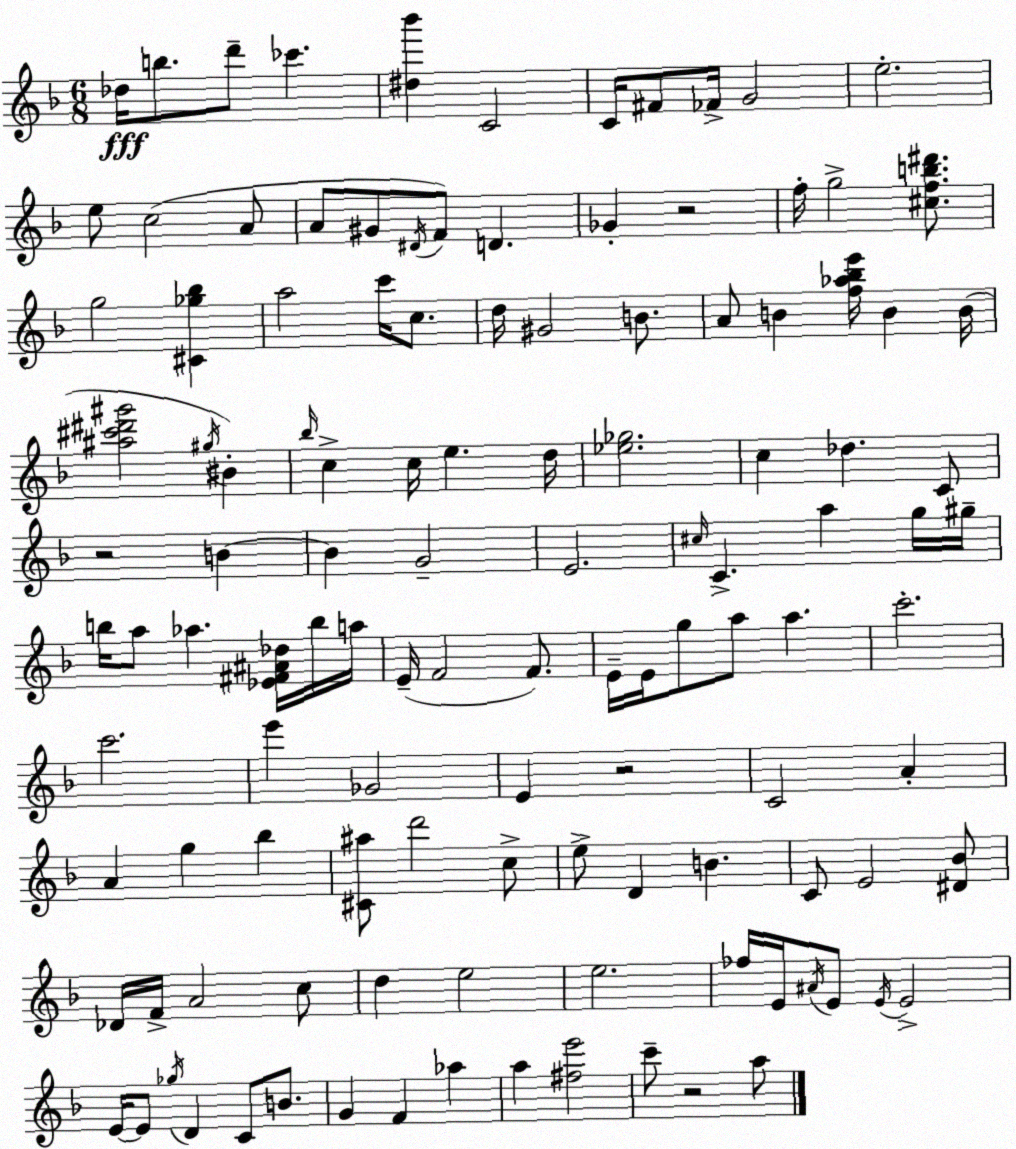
X:1
T:
M:6/8
L:1/8
K:F
!fff!_d/2 =b3/2 !tenuto!=d' _c'3 | [^db']2 C4 | C/2 ^F !accent!_F/2 G4 | .e6 |
e (c4 A | A ^G {/^D/2} F) =D3 | ._G2 z4 | .f/2 !accent!g4 [^cf=b^d']3/2 |
g4 [^C_gb]2 | a4 c'/2 c3/2 | d/2 ^G4 =B3/2 | A =B2 [f_a_be']/2 =B2 (=B/2 |
[^a^c'^d'^g']4 {/^g/2} .^B2) | {b/2} !accent!c2 c/2 e3 d/2 | [_e_g]6 | c2 _d3 C |
z4 =B2- | =B2 !tenuto!G4 | E6 | {^c/2} !accent!=C3 a2 g/2 !tenuto!^g/2 |
=b/2 a _a3 [_E^F^A_d]/2 =b/2 =a/2 | (!tenuto!E/2 F4 F3/2) | !tenuto!E/2 E/2 g a a3 | .c'6 |
c'6 | e'2 _G4 | E2 z4 | C4 .A2 |
A2 g2 b2 | [^C^a] d'4 !accent!=c | !accent!e D2 =B3 | C E4 [^DB] |
_D/2 !accent!F/2 A4 c | d2 e4 | e6 | _f/2 E/2 {/^A/2} E {/E/2} !accent!E4 |
E/2- E {/_g/2} D2 C =B3/2 | G2 F2 _a2 | a2 [^fe']4 | !tenuto!c' z4 a |]